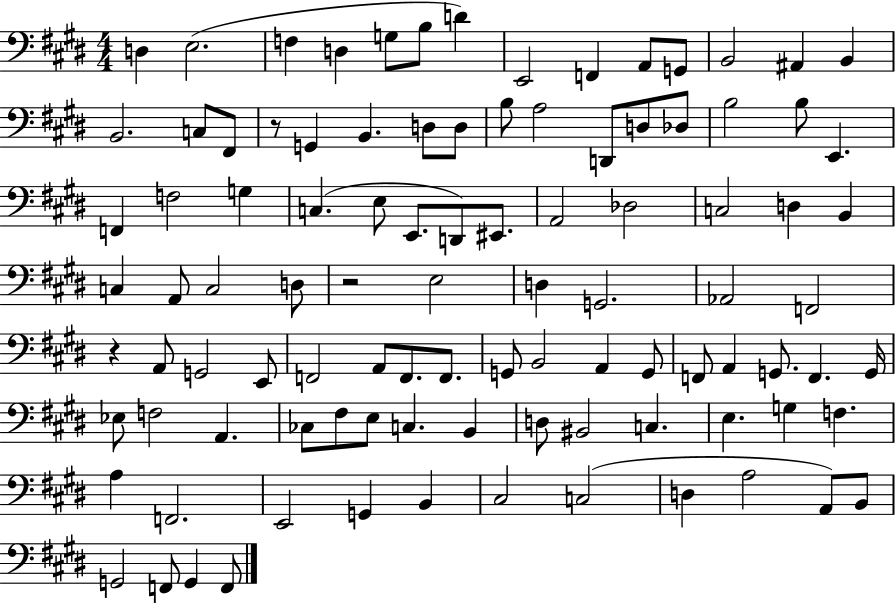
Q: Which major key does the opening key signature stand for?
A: E major